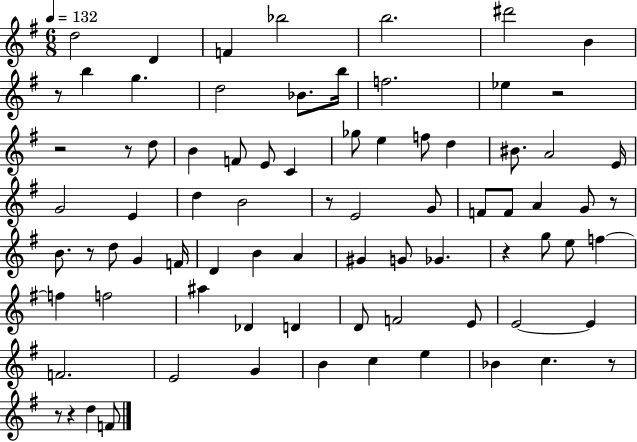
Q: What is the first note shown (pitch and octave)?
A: D5